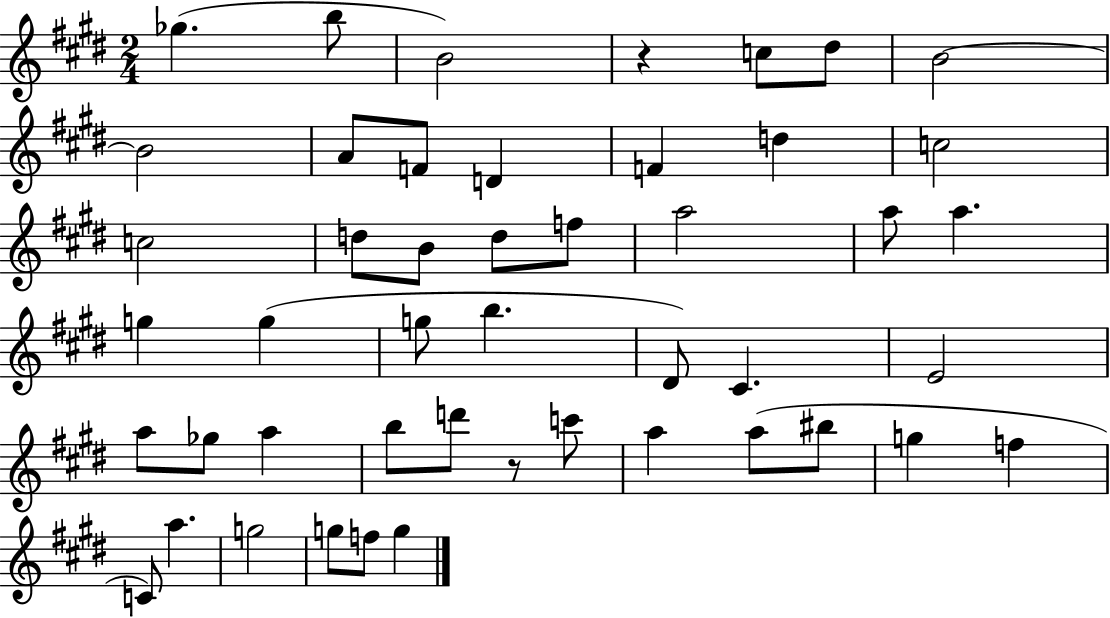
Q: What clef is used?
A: treble